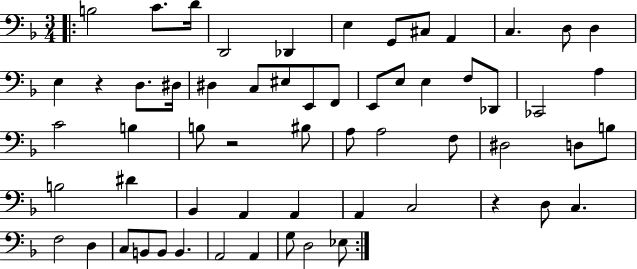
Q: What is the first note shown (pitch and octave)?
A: B3